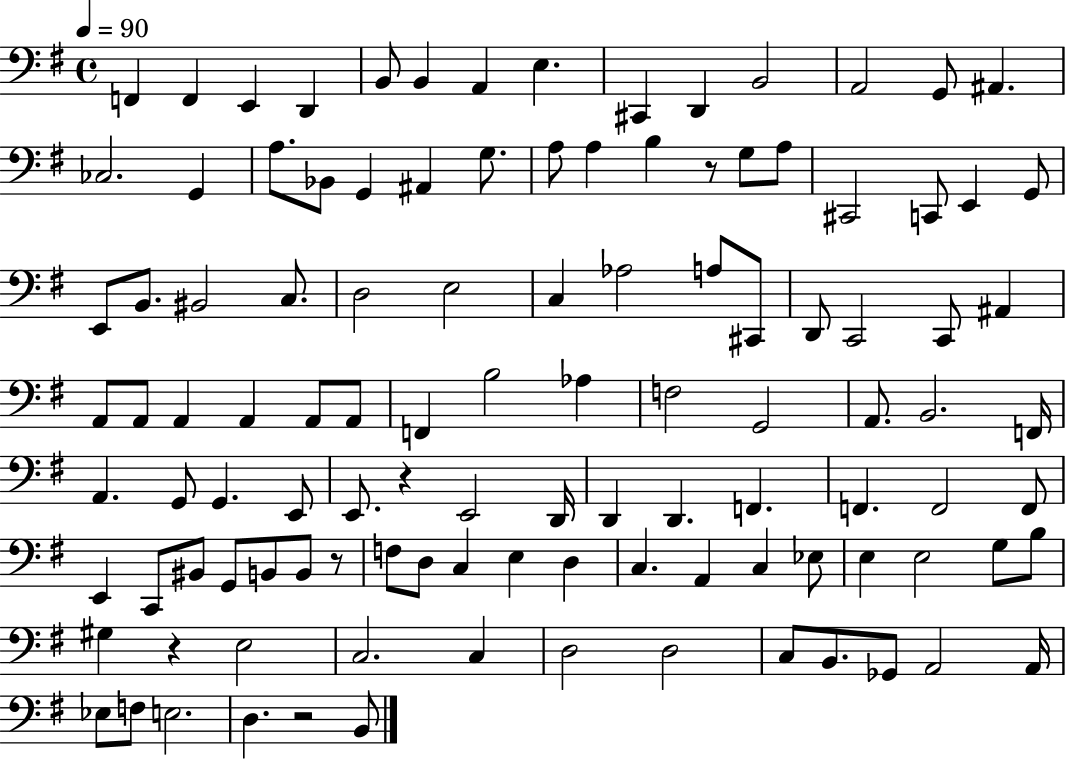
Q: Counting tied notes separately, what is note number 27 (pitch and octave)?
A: C#2